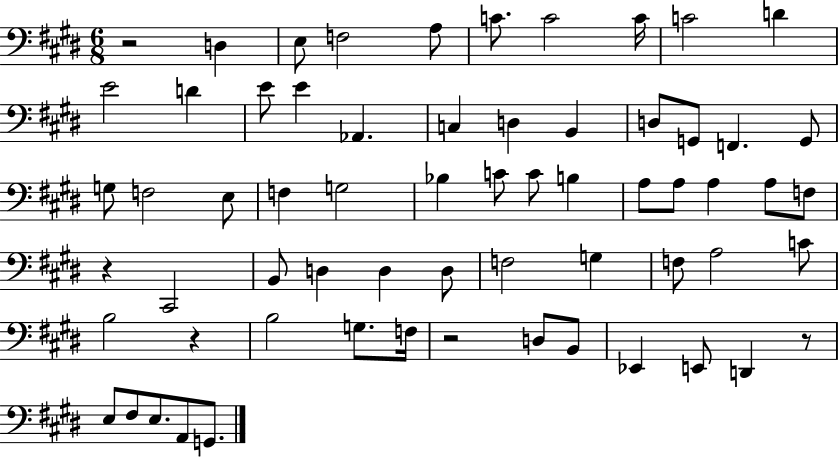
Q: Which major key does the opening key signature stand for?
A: E major